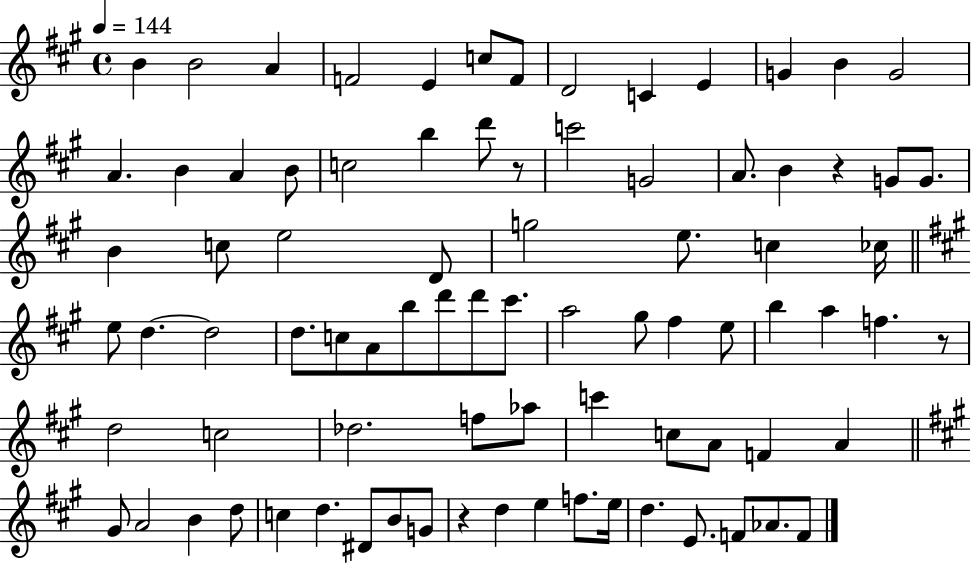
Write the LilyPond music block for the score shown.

{
  \clef treble
  \time 4/4
  \defaultTimeSignature
  \key a \major
  \tempo 4 = 144
  b'4 b'2 a'4 | f'2 e'4 c''8 f'8 | d'2 c'4 e'4 | g'4 b'4 g'2 | \break a'4. b'4 a'4 b'8 | c''2 b''4 d'''8 r8 | c'''2 g'2 | a'8. b'4 r4 g'8 g'8. | \break b'4 c''8 e''2 d'8 | g''2 e''8. c''4 ces''16 | \bar "||" \break \key a \major e''8 d''4.~ d''2 | d''8. c''8 a'8 b''8 d'''8 d'''8 cis'''8. | a''2 gis''8 fis''4 e''8 | b''4 a''4 f''4. r8 | \break d''2 c''2 | des''2. f''8 aes''8 | c'''4 c''8 a'8 f'4 a'4 | \bar "||" \break \key a \major gis'8 a'2 b'4 d''8 | c''4 d''4. dis'8 b'8 g'8 | r4 d''4 e''4 f''8. e''16 | d''4. e'8. f'8 aes'8. f'8 | \break \bar "|."
}